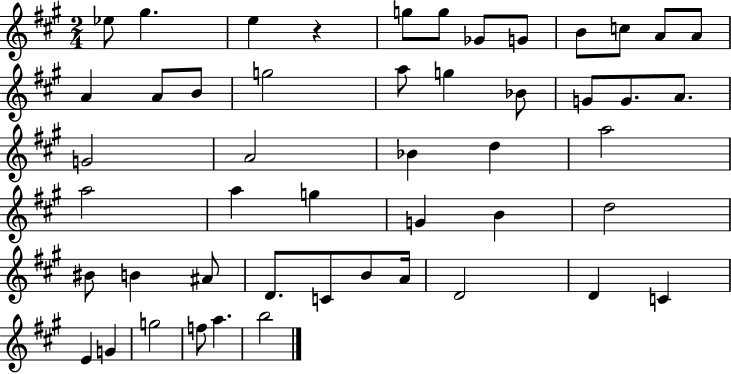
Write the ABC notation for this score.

X:1
T:
M:2/4
L:1/8
K:A
_e g3 | e2 z2 | =g =g _G =G | B =c A A |
A2 A B | =g4 | a =g2 _B | =G =G3/2 A3/2 |
=G4 | A4 | _B2 d2 | a4 |
a4 | a2 =g2 | =G2 B2 | d4 |
^B =B2 ^A | D3/2 =C B A/2 | D4 | D2 =C2 |
E2 =G2 | =g4 | =f a3 | b4 |]